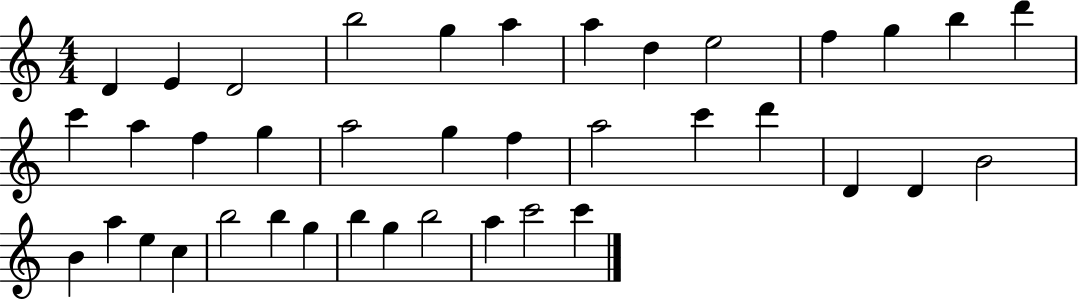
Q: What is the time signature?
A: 4/4